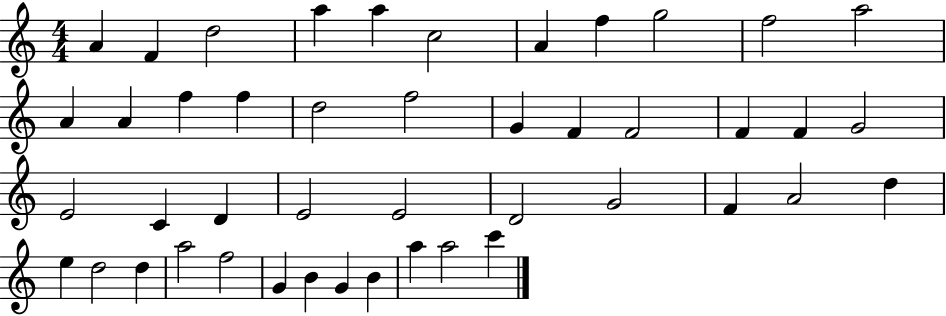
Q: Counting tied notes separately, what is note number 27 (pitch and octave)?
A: E4